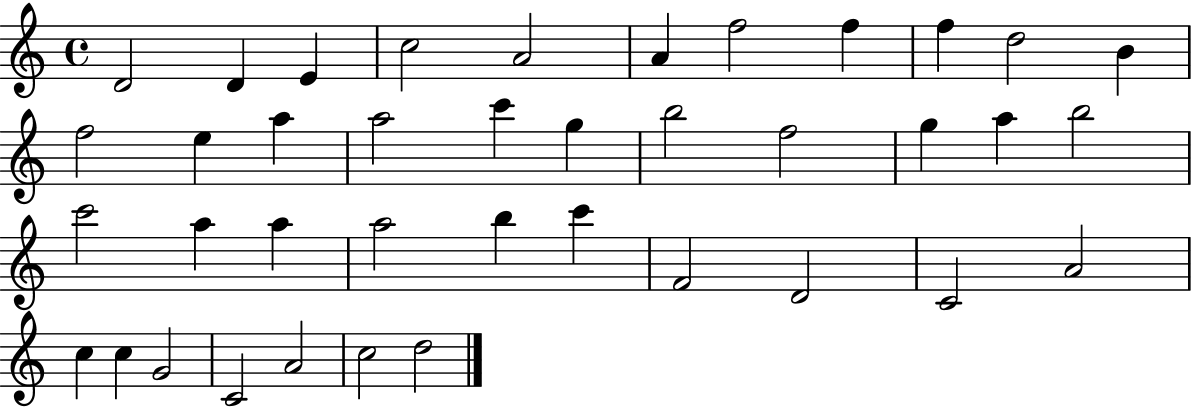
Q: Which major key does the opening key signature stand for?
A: C major